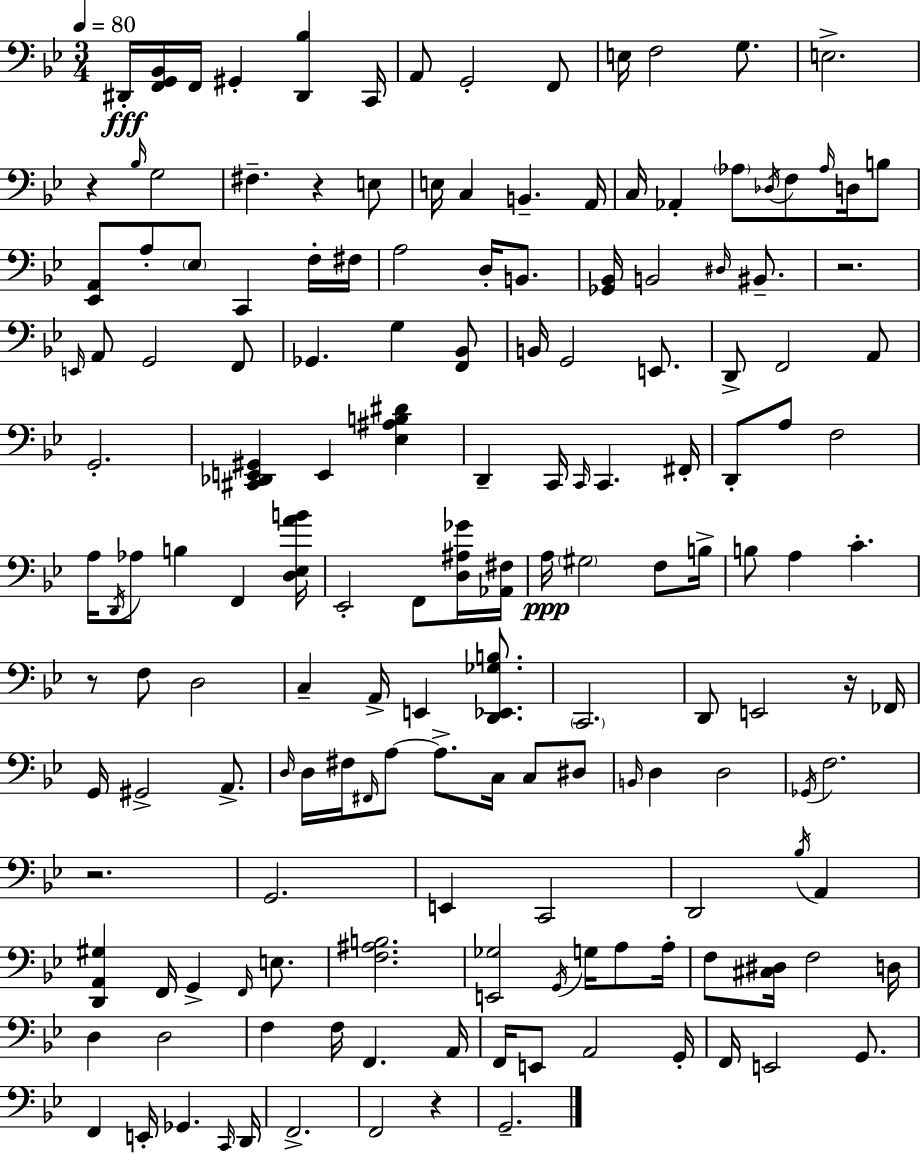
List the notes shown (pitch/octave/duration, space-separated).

D#2/s [F2,G2,Bb2]/s F2/s G#2/q [D#2,Bb3]/q C2/s A2/e G2/h F2/e E3/s F3/h G3/e. E3/h. R/q {Bb3/s} G3/h F#3/q. R/q E3/e E3/s C3/q B2/q. A2/s C3/s Ab2/q Ab3/e {Db3/s} F3/e {Ab3/s} D3/s B3/e [Eb2,A2]/e A3/e Eb3/e C2/q F3/s F#3/s A3/h D3/s B2/e. [Gb2,Bb2]/s B2/h {D#3/s} B#2/e. R/h. {E2/s} A2/e G2/h F2/e Gb2/q. G3/q [F2,Bb2]/e B2/s G2/h E2/e. D2/e F2/h A2/e G2/h. [C#2,Db2,E2,G#2]/q E2/q [Eb3,A#3,B3,D#4]/q D2/q C2/s {C2/s} C2/q. F#2/s D2/e A3/e F3/h A3/s {D2/s} Ab3/e B3/q F2/q [D3,Eb3,A4,B4]/s Eb2/h F2/e [D3,A#3,Gb4]/s [Ab2,F#3]/s A3/s G#3/h F3/e B3/s B3/e A3/q C4/q. R/e F3/e D3/h C3/q A2/s E2/q [D2,Eb2,Gb3,B3]/e. C2/h. D2/e E2/h R/s Fb2/s G2/s G#2/h A2/e. {D3/s} D3/s F#3/s {F#2/s} A3/e A3/e. C3/s C3/e D#3/e {B2/s} D3/q D3/h {Gb2/s} F3/h. R/h. G2/h. E2/q C2/h D2/h {Bb3/s} A2/q [D2,A2,G#3]/q F2/s G2/q {F2/s} E3/e. [F3,A#3,B3]/h. [E2,Gb3]/h {G2/s} G3/s A3/e A3/s F3/e [C#3,D#3]/s F3/h D3/s D3/q D3/h F3/q F3/s F2/q. A2/s F2/s E2/e A2/h G2/s F2/s E2/h G2/e. F2/q E2/s Gb2/q. {C2/s} D2/s F2/h. F2/h R/q G2/h.